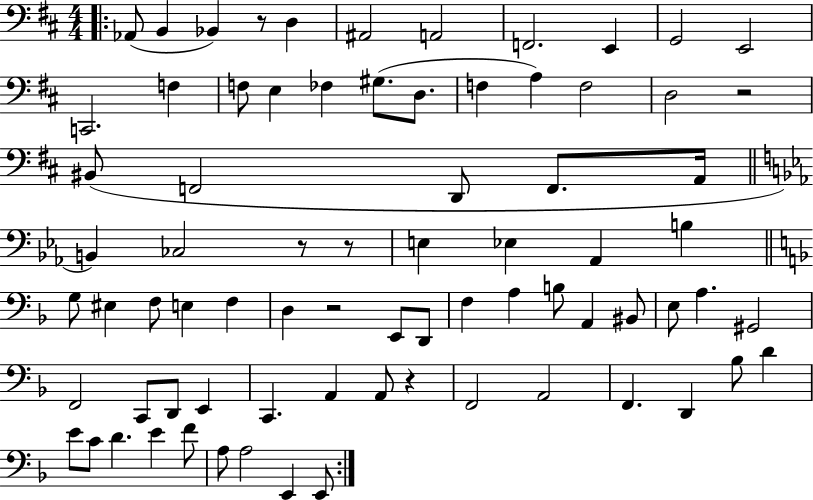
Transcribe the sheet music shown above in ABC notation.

X:1
T:
M:4/4
L:1/8
K:D clef=bass
|: (_A,, B,,2 _B,,2) z D,2 | ^A,,4 =A,,4 | =F,,6 E,,2 | G,,4 E,,4 |
=C,,6 =F,2 | =F, E,2 _F,2 (^G,3/2 D,3/2 | =F,2 A,2) =F,4 | D,4 z4 |
(^B,, =F,,4 D,, =F,,3/2 A,,/2 ||
K:Eb clef=bass
=B,,2) _C,4 z z | =E,2 _E,2 A,,2 =B,2 ||
K:F clef=bass
G, ^E,2 F, =E,2 F,2 | D,2 z4 E,, D,, | F,2 A,2 =B, A,,2 ^B,, | E, A,3 ^G,,4 |
F,,4 C,, D,, E,,2 | C,,3 A,,2 A,, z2 | F,,4 A,,4 | F,,3 D,,2 B, D2 |
E C D3 E2 F | A, A,4 E,,2 E,, :|